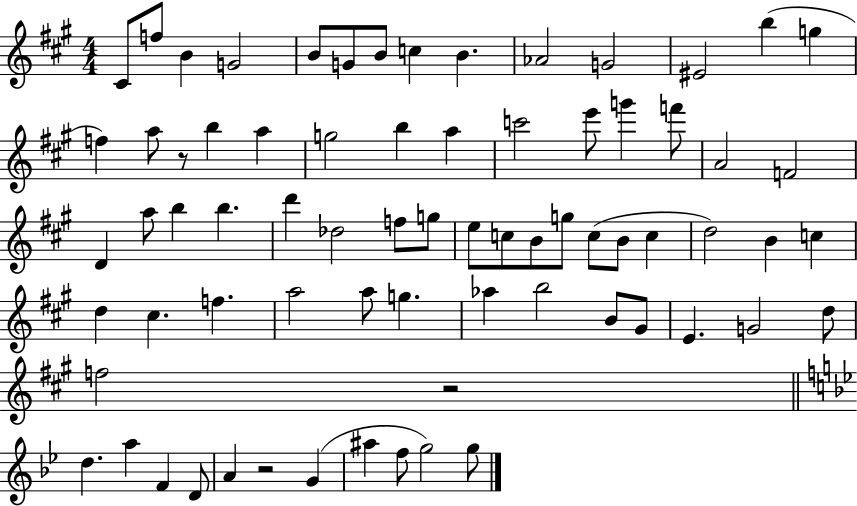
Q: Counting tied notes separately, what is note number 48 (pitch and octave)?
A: F5